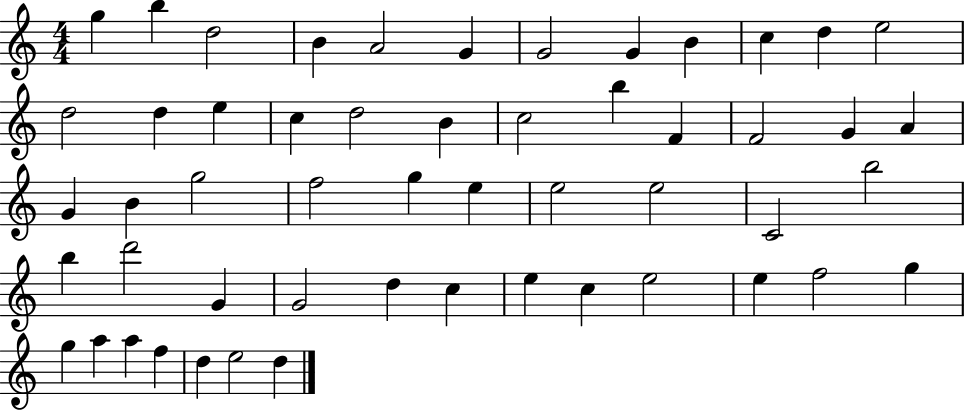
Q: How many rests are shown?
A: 0